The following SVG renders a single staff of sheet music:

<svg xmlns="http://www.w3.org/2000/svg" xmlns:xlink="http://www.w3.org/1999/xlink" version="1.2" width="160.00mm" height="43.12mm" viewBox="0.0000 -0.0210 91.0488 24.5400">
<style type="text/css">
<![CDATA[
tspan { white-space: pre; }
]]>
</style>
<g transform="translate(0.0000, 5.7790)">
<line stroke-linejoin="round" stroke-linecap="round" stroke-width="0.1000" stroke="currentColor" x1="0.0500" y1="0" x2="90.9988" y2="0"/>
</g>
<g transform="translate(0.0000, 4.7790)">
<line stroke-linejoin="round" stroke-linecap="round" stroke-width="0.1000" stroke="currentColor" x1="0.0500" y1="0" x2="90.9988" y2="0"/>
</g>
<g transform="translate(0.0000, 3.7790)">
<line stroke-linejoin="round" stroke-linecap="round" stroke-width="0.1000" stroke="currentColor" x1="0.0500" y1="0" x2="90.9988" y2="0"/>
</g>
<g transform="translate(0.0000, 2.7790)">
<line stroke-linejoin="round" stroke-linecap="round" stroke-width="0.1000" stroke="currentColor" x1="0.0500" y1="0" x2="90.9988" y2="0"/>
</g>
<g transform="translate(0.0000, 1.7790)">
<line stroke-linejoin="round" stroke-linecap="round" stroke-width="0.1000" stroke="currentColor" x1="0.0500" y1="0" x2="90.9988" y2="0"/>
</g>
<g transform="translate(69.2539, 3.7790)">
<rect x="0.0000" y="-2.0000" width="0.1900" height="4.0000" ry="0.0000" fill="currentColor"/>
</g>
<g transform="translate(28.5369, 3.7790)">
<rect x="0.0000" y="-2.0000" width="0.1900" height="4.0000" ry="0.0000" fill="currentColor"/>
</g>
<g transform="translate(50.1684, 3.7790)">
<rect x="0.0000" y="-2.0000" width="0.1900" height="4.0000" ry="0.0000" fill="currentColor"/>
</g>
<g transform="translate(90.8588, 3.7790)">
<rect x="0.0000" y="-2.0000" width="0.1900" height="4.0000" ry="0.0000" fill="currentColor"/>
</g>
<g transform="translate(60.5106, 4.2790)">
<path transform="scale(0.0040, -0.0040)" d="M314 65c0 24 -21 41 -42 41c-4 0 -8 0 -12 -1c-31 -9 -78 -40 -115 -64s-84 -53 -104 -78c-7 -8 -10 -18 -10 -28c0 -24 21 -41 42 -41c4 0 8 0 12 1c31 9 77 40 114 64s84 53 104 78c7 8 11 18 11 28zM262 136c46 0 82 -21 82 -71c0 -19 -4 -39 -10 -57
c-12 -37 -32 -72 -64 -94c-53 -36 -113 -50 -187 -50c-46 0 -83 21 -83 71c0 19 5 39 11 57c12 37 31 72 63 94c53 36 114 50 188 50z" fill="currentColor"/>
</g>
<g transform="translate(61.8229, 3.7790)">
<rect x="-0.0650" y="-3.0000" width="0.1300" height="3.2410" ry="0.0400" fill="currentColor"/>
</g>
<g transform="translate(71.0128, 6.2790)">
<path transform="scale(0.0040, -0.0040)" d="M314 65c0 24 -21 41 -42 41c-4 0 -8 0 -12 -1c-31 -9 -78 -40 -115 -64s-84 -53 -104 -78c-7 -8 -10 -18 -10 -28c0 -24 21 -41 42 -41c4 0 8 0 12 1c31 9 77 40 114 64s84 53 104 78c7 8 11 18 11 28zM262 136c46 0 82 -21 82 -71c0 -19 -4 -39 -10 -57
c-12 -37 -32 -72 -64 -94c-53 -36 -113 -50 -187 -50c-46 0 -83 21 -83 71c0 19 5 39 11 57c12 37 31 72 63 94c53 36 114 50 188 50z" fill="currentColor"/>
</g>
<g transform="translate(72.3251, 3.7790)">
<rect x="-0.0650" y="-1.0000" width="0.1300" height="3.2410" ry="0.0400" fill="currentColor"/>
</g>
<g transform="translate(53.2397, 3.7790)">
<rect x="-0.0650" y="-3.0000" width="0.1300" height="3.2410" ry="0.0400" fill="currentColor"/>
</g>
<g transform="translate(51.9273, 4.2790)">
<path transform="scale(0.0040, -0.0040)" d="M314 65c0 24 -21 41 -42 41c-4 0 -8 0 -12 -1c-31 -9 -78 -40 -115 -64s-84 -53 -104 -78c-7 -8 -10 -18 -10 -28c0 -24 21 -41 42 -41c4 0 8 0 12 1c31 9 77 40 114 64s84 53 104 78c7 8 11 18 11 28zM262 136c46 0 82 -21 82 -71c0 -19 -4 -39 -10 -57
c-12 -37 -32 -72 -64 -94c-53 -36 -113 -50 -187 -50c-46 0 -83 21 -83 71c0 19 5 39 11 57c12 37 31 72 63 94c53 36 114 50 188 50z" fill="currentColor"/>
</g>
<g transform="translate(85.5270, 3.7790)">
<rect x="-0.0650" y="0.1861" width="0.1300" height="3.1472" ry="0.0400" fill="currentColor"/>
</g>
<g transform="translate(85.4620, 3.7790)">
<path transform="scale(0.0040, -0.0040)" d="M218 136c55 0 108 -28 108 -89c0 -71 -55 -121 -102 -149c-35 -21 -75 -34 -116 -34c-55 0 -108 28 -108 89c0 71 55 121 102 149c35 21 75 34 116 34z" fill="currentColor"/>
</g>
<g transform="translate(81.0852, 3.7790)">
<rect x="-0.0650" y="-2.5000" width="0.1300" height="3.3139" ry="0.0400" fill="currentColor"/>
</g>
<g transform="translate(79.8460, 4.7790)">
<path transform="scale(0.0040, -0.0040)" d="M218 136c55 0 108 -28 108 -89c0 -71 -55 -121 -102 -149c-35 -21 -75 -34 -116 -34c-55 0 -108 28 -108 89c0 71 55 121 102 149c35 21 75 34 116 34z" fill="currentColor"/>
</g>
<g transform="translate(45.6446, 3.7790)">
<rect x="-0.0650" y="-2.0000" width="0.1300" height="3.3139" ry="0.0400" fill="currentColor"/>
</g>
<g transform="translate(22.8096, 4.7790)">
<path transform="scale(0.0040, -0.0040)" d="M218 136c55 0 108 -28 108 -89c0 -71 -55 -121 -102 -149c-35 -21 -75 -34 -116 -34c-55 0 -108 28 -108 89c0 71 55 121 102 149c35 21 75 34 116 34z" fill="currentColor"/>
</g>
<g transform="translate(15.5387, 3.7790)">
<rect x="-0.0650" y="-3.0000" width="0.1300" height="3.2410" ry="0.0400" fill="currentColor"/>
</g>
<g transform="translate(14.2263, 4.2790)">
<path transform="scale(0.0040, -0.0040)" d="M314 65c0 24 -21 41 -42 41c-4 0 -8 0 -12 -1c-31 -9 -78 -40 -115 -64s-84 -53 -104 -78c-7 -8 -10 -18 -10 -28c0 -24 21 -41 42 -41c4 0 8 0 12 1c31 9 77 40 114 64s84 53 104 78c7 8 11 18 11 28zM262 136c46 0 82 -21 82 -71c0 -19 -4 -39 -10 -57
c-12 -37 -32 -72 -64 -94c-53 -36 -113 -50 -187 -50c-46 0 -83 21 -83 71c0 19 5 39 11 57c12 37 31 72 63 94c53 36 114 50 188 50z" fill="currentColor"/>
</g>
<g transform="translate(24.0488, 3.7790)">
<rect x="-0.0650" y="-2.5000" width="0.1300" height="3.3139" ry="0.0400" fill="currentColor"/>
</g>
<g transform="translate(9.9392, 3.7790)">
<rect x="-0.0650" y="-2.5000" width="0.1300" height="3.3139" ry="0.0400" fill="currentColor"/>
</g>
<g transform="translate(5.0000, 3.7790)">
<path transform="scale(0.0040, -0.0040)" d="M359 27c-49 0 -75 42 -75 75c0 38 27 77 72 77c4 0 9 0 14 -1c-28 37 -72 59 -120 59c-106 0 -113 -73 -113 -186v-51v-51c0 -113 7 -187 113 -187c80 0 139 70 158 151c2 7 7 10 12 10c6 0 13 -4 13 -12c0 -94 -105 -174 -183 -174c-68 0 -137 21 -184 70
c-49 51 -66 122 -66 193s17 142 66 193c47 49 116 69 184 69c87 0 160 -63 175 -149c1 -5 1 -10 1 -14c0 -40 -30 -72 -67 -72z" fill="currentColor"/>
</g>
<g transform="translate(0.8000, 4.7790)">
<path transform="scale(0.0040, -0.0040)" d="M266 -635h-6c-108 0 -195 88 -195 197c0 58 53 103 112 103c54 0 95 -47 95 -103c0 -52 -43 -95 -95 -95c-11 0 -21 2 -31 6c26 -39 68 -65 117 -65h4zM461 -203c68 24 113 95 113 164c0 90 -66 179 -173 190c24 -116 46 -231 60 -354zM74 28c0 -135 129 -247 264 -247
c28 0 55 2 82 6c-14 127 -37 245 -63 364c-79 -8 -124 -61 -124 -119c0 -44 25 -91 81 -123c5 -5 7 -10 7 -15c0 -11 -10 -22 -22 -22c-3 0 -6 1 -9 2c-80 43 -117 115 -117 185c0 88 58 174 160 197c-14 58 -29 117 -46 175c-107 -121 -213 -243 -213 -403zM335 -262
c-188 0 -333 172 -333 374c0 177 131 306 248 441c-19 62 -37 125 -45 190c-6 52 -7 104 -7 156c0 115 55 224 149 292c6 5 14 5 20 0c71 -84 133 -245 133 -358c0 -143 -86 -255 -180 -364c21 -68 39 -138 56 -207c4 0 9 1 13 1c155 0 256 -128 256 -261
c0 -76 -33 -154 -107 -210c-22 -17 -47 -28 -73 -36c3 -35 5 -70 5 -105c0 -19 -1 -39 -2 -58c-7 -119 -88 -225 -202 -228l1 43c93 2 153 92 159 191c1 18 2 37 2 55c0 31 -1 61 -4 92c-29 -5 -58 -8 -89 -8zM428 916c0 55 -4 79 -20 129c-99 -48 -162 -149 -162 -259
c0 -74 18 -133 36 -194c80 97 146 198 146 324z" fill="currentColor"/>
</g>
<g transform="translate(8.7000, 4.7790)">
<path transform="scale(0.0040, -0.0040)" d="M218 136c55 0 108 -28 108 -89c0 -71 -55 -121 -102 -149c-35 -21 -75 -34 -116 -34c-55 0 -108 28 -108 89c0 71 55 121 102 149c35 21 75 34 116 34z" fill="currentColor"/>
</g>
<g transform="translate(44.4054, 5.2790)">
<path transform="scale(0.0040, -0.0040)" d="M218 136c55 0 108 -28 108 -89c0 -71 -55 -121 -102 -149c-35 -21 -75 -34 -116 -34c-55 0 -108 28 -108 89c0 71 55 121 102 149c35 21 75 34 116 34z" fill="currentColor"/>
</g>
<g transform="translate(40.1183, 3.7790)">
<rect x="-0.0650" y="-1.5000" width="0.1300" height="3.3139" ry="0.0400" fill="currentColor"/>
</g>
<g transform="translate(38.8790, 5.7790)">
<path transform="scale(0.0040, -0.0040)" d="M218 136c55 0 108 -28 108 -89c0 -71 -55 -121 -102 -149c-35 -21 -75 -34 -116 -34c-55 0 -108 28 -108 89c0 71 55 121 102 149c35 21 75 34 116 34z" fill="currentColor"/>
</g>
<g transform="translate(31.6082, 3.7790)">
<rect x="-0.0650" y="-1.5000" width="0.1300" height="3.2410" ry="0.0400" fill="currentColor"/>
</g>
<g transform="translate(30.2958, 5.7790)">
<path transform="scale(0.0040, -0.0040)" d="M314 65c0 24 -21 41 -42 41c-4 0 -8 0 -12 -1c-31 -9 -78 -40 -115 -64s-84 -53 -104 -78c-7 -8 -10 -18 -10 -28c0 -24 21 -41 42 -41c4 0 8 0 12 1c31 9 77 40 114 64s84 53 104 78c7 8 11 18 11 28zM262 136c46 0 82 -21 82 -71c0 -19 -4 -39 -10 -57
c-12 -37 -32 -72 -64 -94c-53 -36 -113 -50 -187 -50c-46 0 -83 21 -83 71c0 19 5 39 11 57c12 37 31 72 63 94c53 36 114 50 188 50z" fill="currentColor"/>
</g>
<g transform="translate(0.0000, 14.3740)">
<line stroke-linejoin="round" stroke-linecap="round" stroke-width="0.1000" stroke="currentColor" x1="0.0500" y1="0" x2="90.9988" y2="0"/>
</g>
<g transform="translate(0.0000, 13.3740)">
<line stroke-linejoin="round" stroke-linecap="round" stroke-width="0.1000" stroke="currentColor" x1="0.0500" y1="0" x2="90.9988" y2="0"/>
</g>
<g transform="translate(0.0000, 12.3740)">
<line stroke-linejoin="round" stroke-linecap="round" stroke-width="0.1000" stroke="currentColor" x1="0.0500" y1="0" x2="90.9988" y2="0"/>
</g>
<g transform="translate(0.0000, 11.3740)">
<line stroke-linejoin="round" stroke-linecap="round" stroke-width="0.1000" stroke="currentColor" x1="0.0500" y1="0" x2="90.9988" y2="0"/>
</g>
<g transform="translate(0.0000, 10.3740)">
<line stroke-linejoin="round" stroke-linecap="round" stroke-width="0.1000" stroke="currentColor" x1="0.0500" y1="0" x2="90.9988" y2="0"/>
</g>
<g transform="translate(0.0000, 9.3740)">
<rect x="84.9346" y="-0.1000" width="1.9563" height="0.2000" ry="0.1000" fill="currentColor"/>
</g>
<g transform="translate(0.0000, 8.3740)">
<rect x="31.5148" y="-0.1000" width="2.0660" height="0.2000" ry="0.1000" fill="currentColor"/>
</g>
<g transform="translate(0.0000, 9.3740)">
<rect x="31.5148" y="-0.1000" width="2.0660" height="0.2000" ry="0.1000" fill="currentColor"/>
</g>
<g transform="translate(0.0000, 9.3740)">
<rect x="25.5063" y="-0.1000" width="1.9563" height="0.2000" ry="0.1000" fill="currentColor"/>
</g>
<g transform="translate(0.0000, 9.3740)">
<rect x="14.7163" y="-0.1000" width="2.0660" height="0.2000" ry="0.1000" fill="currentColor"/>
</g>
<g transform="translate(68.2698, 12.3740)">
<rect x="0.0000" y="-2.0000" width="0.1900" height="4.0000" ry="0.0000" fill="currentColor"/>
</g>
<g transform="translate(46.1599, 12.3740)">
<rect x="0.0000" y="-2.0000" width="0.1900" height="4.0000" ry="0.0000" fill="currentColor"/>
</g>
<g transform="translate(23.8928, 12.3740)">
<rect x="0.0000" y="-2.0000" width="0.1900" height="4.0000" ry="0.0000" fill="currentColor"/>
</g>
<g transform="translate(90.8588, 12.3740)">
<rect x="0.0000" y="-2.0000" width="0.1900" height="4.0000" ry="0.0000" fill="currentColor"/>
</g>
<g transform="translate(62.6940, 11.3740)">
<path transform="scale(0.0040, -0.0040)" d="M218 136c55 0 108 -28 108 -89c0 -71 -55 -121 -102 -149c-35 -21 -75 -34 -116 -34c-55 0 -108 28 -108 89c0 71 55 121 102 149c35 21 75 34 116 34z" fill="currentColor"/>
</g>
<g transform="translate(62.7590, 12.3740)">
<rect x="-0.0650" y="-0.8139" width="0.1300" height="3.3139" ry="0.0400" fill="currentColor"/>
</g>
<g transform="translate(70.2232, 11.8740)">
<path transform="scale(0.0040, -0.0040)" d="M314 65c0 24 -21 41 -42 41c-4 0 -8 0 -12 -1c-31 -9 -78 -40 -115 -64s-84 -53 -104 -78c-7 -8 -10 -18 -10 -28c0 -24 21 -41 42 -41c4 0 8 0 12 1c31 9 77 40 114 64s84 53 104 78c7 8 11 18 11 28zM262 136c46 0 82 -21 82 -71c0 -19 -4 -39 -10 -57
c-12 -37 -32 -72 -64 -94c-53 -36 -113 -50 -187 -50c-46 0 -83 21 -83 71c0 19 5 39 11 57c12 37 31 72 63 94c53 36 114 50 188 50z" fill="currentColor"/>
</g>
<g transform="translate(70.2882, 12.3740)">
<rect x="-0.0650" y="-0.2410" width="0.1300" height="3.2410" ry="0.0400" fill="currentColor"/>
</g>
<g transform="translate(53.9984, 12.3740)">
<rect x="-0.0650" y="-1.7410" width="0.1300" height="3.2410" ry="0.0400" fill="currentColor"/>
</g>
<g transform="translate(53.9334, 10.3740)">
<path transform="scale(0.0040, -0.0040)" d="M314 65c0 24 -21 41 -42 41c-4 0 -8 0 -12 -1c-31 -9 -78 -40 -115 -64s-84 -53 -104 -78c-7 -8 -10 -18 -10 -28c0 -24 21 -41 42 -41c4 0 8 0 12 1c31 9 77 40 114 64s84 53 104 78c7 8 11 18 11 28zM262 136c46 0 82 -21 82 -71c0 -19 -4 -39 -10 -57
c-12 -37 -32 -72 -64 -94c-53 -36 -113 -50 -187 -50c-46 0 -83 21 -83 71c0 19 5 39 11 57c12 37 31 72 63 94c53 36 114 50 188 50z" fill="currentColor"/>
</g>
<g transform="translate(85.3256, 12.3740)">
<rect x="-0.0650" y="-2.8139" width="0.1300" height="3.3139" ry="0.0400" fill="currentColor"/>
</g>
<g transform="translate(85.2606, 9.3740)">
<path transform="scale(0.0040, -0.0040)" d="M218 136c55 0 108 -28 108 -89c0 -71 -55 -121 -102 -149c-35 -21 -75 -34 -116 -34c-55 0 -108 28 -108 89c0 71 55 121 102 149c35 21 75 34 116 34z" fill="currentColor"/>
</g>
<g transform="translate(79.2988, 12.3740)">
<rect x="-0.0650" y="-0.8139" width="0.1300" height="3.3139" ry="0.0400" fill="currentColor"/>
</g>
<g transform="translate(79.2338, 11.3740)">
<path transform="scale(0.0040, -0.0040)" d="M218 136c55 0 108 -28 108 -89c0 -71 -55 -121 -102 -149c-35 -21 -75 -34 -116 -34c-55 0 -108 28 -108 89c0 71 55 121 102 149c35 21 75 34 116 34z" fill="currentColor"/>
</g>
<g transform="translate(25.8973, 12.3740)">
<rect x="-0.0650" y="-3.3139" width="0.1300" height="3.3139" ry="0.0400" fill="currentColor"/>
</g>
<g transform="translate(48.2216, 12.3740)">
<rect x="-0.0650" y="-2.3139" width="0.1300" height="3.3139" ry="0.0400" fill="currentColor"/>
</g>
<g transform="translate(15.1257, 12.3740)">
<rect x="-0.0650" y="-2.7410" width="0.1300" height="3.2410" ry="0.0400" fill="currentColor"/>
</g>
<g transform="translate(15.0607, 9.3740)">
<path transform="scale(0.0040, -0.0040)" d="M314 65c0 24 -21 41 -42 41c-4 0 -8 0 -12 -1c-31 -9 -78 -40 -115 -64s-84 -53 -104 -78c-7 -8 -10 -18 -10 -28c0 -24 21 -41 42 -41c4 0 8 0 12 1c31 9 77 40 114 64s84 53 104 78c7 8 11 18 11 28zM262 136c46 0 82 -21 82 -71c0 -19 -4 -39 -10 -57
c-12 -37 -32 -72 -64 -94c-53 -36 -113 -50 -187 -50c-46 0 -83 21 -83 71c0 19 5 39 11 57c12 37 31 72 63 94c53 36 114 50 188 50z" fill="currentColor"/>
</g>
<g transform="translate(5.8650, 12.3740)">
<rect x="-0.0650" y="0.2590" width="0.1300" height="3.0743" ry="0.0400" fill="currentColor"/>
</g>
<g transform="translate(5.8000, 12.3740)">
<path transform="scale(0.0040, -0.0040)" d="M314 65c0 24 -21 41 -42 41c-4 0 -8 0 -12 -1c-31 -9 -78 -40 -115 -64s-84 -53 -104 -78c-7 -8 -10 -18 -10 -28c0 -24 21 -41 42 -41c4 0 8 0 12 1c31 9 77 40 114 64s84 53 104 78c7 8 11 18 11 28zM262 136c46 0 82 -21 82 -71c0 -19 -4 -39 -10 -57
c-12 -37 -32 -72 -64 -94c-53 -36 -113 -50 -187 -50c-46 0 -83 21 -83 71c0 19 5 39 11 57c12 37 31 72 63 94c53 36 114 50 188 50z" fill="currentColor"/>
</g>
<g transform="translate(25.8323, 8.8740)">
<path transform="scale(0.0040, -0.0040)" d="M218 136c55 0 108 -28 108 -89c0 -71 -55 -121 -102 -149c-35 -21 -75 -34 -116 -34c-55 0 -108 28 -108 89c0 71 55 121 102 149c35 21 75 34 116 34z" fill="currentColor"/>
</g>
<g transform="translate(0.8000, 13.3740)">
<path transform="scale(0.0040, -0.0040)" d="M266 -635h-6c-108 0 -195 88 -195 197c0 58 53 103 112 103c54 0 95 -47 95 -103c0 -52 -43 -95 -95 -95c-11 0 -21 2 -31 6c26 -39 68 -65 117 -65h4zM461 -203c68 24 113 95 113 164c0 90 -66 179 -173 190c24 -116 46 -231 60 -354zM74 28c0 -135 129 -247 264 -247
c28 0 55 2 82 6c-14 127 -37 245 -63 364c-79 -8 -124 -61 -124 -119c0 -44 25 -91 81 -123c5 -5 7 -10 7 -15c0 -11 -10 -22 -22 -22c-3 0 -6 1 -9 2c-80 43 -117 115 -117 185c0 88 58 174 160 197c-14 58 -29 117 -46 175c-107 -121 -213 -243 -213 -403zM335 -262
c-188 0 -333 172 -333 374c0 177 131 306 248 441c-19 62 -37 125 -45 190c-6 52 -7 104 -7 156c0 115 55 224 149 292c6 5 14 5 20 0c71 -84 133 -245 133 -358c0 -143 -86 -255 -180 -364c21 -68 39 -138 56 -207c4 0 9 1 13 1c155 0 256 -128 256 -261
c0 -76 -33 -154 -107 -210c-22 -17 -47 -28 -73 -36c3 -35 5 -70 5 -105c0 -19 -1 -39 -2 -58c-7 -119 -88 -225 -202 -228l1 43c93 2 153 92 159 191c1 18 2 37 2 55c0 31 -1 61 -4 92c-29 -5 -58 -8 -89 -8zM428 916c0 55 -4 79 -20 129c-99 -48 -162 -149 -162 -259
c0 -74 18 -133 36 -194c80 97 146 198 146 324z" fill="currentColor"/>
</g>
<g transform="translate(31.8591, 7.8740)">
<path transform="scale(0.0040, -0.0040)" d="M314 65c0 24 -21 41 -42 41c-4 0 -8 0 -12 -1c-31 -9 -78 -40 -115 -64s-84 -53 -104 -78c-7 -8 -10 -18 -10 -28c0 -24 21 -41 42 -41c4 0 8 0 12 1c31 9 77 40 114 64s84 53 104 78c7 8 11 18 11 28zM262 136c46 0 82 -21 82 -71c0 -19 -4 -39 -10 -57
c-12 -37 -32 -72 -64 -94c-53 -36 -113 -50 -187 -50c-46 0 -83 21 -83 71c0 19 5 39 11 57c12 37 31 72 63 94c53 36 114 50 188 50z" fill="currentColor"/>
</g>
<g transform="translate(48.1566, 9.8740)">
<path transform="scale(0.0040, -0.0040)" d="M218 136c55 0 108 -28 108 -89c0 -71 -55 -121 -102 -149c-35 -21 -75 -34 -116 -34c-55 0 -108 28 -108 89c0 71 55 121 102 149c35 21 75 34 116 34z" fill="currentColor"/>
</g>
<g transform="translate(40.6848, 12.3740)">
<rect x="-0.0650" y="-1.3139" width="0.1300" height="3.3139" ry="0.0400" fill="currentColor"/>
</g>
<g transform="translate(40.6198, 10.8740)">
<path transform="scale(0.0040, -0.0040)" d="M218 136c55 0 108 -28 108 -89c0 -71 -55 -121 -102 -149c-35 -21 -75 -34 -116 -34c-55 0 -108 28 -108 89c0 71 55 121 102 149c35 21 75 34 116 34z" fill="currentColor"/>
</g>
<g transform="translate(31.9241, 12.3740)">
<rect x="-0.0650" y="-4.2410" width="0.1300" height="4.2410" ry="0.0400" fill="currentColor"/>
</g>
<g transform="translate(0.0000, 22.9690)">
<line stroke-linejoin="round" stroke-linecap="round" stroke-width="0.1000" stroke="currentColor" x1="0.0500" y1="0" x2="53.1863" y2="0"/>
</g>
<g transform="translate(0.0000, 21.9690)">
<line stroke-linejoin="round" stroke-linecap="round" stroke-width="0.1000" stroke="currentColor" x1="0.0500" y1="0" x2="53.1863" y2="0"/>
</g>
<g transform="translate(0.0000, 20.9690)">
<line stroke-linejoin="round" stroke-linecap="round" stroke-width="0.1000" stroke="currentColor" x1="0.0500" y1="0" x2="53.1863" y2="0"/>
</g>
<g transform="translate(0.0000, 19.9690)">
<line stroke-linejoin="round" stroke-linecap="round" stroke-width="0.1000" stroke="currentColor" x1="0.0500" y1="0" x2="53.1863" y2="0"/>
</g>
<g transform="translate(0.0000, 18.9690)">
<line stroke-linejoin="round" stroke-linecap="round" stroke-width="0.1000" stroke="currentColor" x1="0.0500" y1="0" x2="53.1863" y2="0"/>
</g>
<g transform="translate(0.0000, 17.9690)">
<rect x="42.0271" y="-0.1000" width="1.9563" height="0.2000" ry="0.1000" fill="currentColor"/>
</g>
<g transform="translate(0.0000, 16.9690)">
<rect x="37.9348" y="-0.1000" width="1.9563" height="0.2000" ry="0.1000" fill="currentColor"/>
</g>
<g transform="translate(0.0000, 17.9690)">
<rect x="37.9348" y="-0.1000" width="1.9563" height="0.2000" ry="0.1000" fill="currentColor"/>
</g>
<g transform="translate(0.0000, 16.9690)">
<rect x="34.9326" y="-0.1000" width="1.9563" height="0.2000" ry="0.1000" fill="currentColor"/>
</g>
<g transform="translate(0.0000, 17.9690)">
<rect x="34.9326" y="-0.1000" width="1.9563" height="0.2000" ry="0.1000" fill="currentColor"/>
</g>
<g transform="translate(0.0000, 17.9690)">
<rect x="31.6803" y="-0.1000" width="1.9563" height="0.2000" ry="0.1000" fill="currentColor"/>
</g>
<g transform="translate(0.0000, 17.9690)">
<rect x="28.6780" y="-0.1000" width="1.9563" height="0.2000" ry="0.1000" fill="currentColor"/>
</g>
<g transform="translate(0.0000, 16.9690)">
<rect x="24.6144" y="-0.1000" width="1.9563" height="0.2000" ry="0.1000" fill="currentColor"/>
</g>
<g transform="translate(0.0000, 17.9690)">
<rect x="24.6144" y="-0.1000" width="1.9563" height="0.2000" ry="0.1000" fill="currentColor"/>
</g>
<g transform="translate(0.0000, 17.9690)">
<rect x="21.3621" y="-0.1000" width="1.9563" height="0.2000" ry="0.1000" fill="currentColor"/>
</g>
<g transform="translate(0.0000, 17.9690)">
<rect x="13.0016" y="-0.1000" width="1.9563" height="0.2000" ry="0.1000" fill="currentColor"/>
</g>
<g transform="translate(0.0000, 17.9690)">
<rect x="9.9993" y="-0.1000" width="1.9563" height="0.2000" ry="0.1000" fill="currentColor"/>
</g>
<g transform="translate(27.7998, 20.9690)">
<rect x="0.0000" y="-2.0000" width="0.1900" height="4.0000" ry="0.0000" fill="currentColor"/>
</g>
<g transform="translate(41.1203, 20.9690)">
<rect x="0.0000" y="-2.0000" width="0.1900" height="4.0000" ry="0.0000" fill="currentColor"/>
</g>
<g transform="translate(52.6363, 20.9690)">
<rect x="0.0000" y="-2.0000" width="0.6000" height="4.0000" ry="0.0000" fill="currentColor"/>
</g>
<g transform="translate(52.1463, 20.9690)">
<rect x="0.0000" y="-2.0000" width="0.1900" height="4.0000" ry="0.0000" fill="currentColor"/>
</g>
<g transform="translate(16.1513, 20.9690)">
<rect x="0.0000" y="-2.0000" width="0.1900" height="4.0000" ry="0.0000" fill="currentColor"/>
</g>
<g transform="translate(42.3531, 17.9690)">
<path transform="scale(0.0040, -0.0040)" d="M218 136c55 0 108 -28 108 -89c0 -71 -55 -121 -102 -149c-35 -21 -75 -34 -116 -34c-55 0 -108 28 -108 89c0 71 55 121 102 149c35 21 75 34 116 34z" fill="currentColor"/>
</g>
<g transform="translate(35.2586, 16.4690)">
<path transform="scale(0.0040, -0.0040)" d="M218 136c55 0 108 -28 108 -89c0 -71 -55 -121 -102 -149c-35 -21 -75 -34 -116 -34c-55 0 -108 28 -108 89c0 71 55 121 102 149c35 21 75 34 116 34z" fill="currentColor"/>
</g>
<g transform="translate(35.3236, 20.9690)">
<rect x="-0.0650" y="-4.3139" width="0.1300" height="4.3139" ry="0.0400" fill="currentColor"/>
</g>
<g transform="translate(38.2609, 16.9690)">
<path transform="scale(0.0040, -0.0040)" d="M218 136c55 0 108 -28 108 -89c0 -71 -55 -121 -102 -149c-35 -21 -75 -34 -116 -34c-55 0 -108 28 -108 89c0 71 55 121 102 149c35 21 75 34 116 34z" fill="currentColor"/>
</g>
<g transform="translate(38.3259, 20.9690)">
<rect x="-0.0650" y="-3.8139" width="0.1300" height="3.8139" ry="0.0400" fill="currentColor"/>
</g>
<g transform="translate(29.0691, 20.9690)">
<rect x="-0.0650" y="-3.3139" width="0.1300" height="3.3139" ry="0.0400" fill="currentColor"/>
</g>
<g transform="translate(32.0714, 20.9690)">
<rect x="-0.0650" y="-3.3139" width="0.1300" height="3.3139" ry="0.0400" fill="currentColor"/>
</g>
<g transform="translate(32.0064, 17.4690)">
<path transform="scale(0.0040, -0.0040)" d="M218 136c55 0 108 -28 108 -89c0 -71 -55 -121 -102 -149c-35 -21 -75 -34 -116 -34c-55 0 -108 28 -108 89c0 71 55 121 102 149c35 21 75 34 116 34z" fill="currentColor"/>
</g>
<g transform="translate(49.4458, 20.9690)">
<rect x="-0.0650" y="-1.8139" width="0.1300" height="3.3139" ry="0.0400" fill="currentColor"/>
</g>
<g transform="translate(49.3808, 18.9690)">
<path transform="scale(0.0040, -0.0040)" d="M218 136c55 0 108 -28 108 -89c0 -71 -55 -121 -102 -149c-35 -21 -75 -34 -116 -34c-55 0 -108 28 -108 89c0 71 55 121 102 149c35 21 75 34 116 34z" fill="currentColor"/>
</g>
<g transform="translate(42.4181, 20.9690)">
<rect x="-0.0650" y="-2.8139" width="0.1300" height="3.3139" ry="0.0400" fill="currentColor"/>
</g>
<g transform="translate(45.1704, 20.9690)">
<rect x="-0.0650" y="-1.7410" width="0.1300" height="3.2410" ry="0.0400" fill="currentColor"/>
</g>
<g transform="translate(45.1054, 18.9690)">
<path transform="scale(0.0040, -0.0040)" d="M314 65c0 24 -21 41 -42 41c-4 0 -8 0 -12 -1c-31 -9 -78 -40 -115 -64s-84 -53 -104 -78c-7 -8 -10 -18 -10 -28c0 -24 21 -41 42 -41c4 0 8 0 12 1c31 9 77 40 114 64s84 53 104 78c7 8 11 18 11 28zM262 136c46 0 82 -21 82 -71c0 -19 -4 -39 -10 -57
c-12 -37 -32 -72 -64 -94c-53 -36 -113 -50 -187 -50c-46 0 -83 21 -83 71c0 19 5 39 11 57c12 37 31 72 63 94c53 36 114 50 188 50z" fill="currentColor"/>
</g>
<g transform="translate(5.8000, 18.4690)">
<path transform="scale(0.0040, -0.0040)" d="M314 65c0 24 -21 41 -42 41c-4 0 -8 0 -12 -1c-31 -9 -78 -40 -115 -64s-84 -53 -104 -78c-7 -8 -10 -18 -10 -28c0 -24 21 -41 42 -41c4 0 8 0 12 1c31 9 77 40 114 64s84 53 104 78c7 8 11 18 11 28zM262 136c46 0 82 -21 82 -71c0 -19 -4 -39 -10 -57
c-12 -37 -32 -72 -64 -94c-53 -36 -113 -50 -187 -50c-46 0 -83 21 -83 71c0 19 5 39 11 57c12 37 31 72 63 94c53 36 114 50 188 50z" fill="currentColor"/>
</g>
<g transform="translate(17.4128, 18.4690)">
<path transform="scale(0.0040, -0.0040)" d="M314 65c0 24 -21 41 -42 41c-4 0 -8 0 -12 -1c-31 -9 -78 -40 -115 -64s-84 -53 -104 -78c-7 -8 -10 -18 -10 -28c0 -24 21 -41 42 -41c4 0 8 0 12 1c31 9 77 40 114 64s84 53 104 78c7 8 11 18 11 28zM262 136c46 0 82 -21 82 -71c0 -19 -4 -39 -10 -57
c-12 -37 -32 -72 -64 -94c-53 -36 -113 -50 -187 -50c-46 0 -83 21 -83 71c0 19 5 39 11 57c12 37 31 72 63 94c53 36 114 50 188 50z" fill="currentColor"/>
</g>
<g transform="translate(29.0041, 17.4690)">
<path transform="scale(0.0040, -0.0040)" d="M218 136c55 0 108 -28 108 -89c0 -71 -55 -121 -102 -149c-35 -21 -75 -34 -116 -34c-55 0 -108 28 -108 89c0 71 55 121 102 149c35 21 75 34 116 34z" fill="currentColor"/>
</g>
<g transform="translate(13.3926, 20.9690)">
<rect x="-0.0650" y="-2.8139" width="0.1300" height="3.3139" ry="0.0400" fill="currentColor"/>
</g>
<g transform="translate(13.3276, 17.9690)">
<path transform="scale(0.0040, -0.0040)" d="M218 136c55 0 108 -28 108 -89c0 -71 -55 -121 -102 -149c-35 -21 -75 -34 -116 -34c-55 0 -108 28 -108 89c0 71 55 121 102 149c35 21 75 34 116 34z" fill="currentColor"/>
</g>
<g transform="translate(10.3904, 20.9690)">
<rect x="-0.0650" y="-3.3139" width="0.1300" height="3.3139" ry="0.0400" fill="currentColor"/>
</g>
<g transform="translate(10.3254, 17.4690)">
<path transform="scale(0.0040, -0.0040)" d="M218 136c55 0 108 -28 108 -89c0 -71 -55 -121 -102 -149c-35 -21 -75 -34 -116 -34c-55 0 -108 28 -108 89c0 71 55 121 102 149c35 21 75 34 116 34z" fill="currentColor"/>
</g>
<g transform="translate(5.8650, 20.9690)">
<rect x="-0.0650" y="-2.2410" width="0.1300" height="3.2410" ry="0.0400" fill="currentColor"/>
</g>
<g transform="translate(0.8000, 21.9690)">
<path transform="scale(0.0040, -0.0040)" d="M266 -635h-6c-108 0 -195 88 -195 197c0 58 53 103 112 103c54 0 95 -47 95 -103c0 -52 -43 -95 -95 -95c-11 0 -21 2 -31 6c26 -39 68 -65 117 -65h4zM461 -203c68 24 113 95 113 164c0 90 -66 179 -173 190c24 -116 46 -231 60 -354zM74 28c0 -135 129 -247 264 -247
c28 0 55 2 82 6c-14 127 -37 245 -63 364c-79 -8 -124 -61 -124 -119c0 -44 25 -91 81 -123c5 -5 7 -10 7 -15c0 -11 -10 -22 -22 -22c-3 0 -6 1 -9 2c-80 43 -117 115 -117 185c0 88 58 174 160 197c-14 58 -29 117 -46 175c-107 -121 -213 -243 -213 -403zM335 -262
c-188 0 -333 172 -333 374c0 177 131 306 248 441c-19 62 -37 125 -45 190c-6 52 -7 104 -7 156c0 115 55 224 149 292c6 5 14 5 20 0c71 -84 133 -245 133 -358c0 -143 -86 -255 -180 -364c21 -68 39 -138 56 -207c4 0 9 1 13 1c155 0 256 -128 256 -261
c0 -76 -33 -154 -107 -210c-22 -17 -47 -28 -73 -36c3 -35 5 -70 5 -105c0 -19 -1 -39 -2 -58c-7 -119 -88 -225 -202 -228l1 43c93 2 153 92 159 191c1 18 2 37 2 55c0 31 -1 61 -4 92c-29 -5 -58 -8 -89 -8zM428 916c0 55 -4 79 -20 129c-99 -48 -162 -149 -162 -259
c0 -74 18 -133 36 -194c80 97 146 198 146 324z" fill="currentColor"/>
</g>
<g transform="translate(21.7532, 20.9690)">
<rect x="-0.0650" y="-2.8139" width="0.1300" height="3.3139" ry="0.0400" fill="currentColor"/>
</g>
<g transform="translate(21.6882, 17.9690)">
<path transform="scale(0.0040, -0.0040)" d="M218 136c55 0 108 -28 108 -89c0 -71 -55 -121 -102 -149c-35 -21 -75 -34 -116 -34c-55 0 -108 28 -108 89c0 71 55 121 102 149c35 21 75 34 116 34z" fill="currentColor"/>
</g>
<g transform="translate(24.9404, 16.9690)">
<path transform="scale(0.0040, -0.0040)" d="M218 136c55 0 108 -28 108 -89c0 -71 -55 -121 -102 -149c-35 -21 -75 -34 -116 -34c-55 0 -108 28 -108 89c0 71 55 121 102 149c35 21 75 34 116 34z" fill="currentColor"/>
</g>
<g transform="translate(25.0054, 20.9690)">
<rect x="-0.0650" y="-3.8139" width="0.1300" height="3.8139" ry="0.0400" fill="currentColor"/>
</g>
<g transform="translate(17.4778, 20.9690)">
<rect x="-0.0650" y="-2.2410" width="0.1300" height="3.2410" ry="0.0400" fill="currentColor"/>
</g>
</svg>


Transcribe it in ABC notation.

X:1
T:
M:C
L:1/8
K:C
G2 A4 G2 | E4 E2 F2 | A4 A4 | D4 G2 B2 |
B4 a4 | b2 d'4 e2 | g2 f4 d2 | c4 d2 a2 |
g4 b2 a2 | g4 a2 c'2 | b2 b2 d'2 c'2 | a2 f4 f2 |]